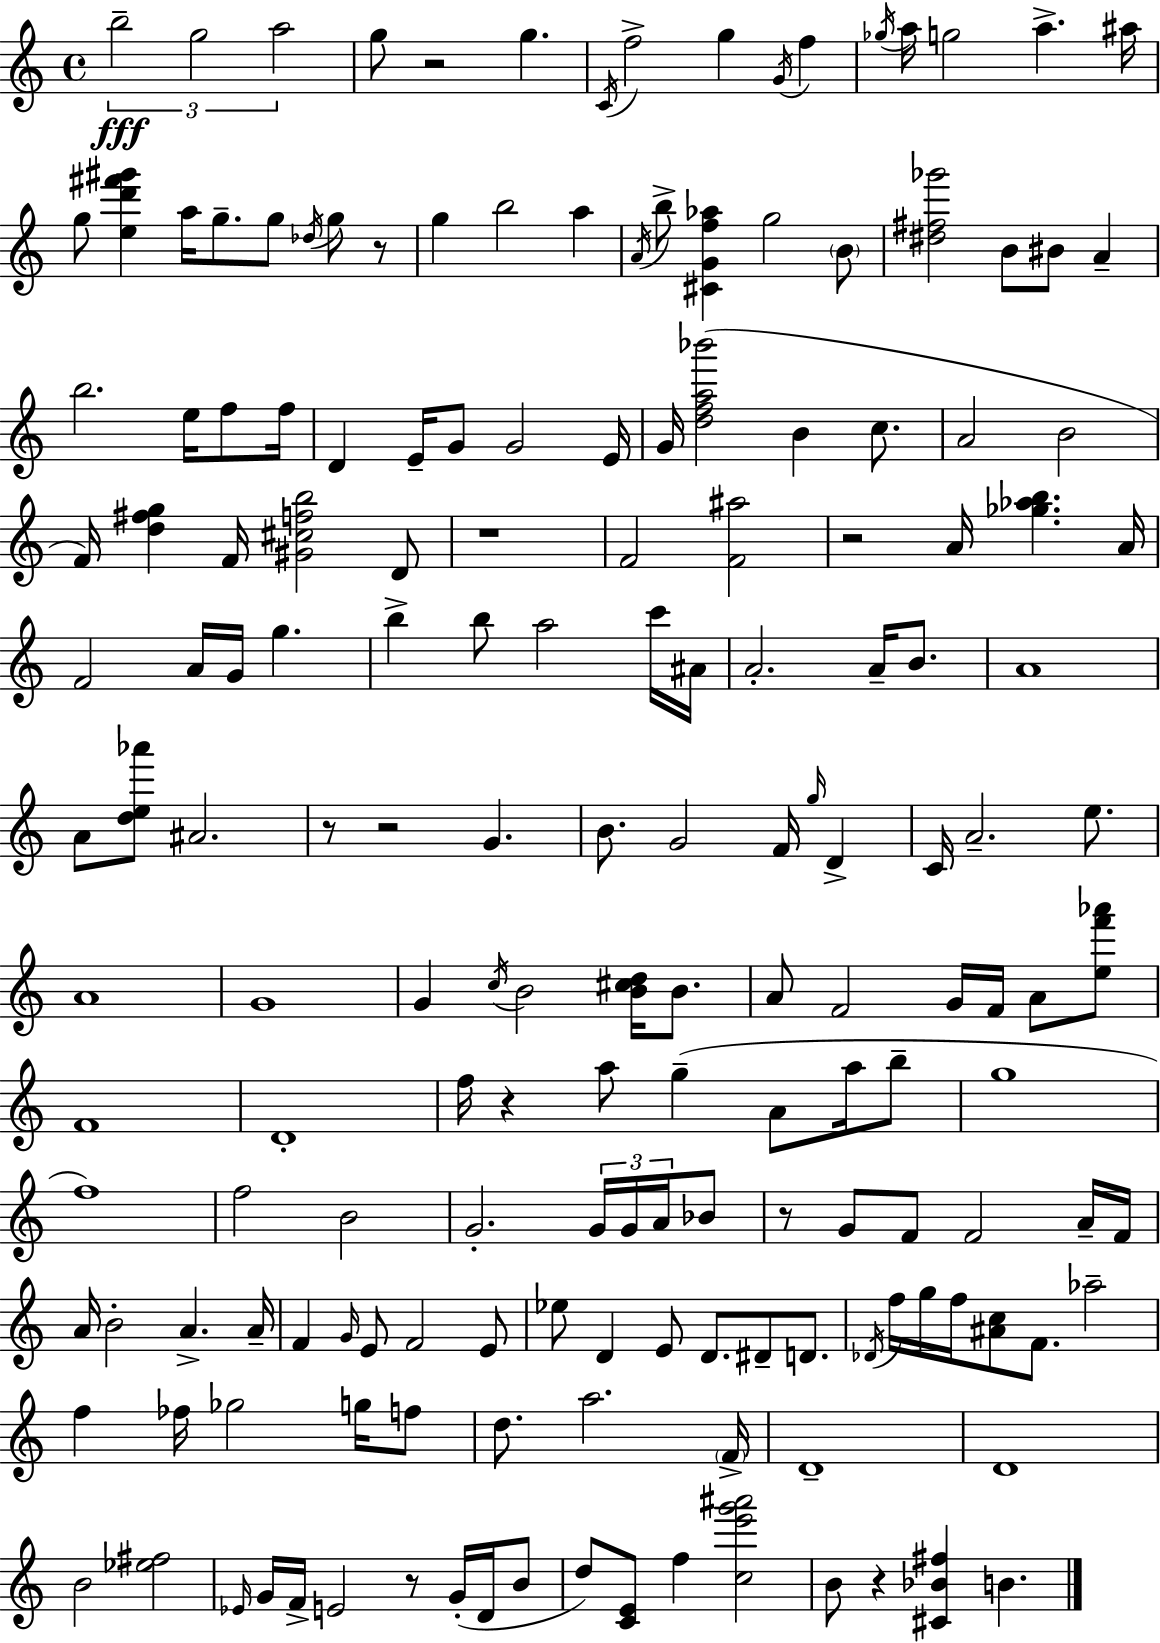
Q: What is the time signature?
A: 4/4